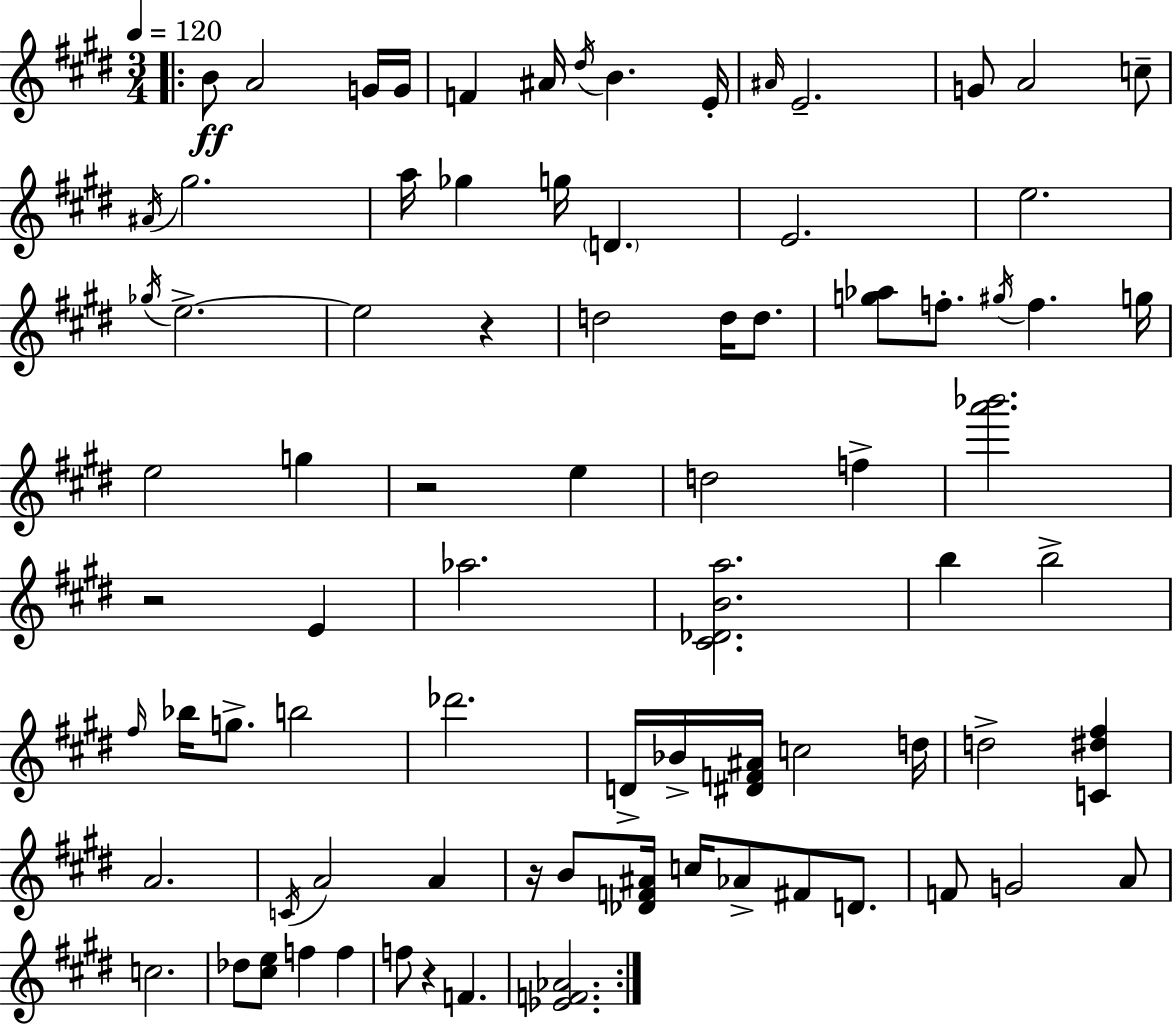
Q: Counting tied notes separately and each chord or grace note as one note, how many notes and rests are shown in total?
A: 82